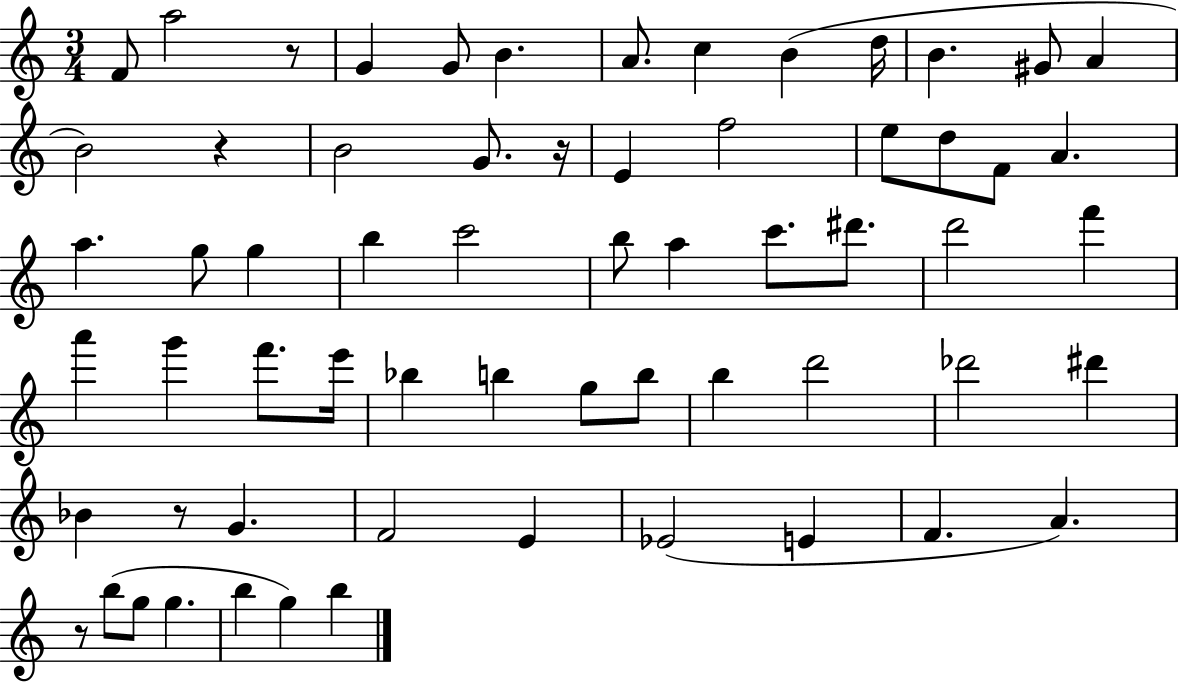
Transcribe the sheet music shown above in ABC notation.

X:1
T:
M:3/4
L:1/8
K:C
F a4 z | G2 G B3 | A3/2 c2 (B2 d/2 | B3 ^G A2 |
B4) z2 | B4 G3/2 z/2 | E2 f4 | e d F A3 |
a3 g g2 | b2 c'4 | b a2 c'3/2 ^d'3/2 | d'4 f'2 |
a'2 g'2 f'3/2 e'/2 | _b2 =b2 g =b | b2 d'4 | _d'4 ^d'2 |
_B2 z G3 | F4 E2 | (_E4 =E2 | F3 A3) |
z (b g g3 | b2 g2) b2 |]